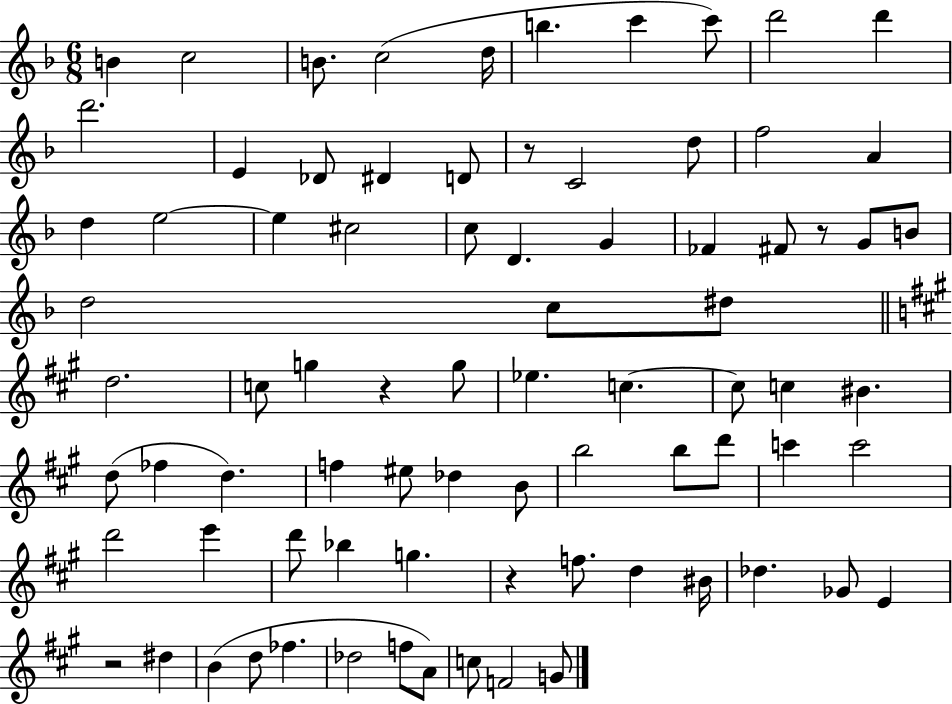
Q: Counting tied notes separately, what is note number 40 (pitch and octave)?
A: C5